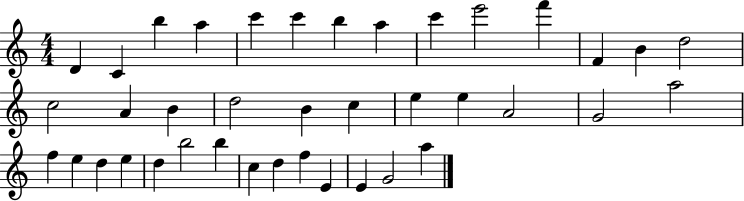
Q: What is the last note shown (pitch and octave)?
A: A5